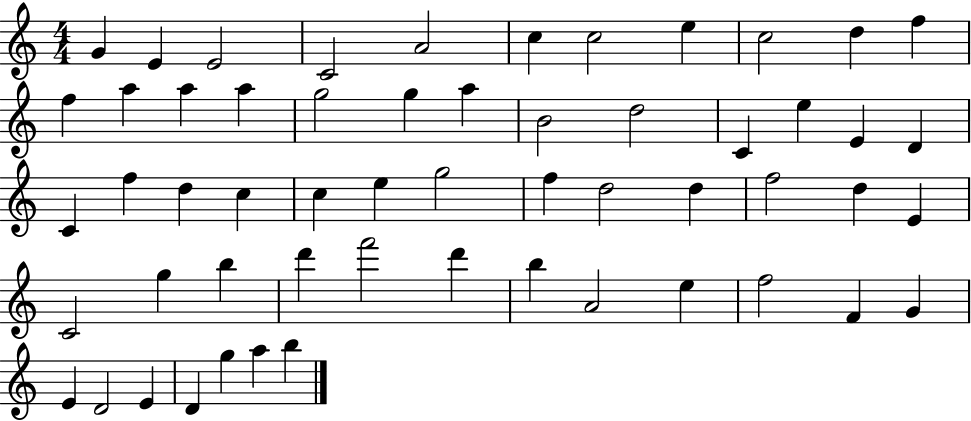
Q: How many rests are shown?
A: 0